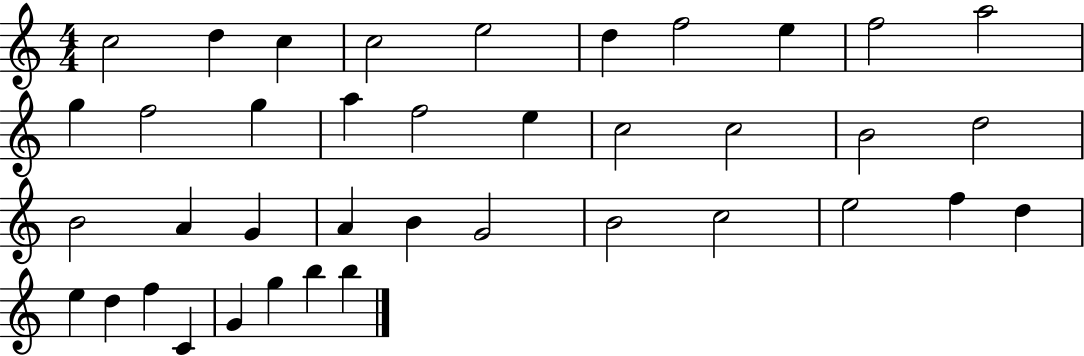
{
  \clef treble
  \numericTimeSignature
  \time 4/4
  \key c \major
  c''2 d''4 c''4 | c''2 e''2 | d''4 f''2 e''4 | f''2 a''2 | \break g''4 f''2 g''4 | a''4 f''2 e''4 | c''2 c''2 | b'2 d''2 | \break b'2 a'4 g'4 | a'4 b'4 g'2 | b'2 c''2 | e''2 f''4 d''4 | \break e''4 d''4 f''4 c'4 | g'4 g''4 b''4 b''4 | \bar "|."
}